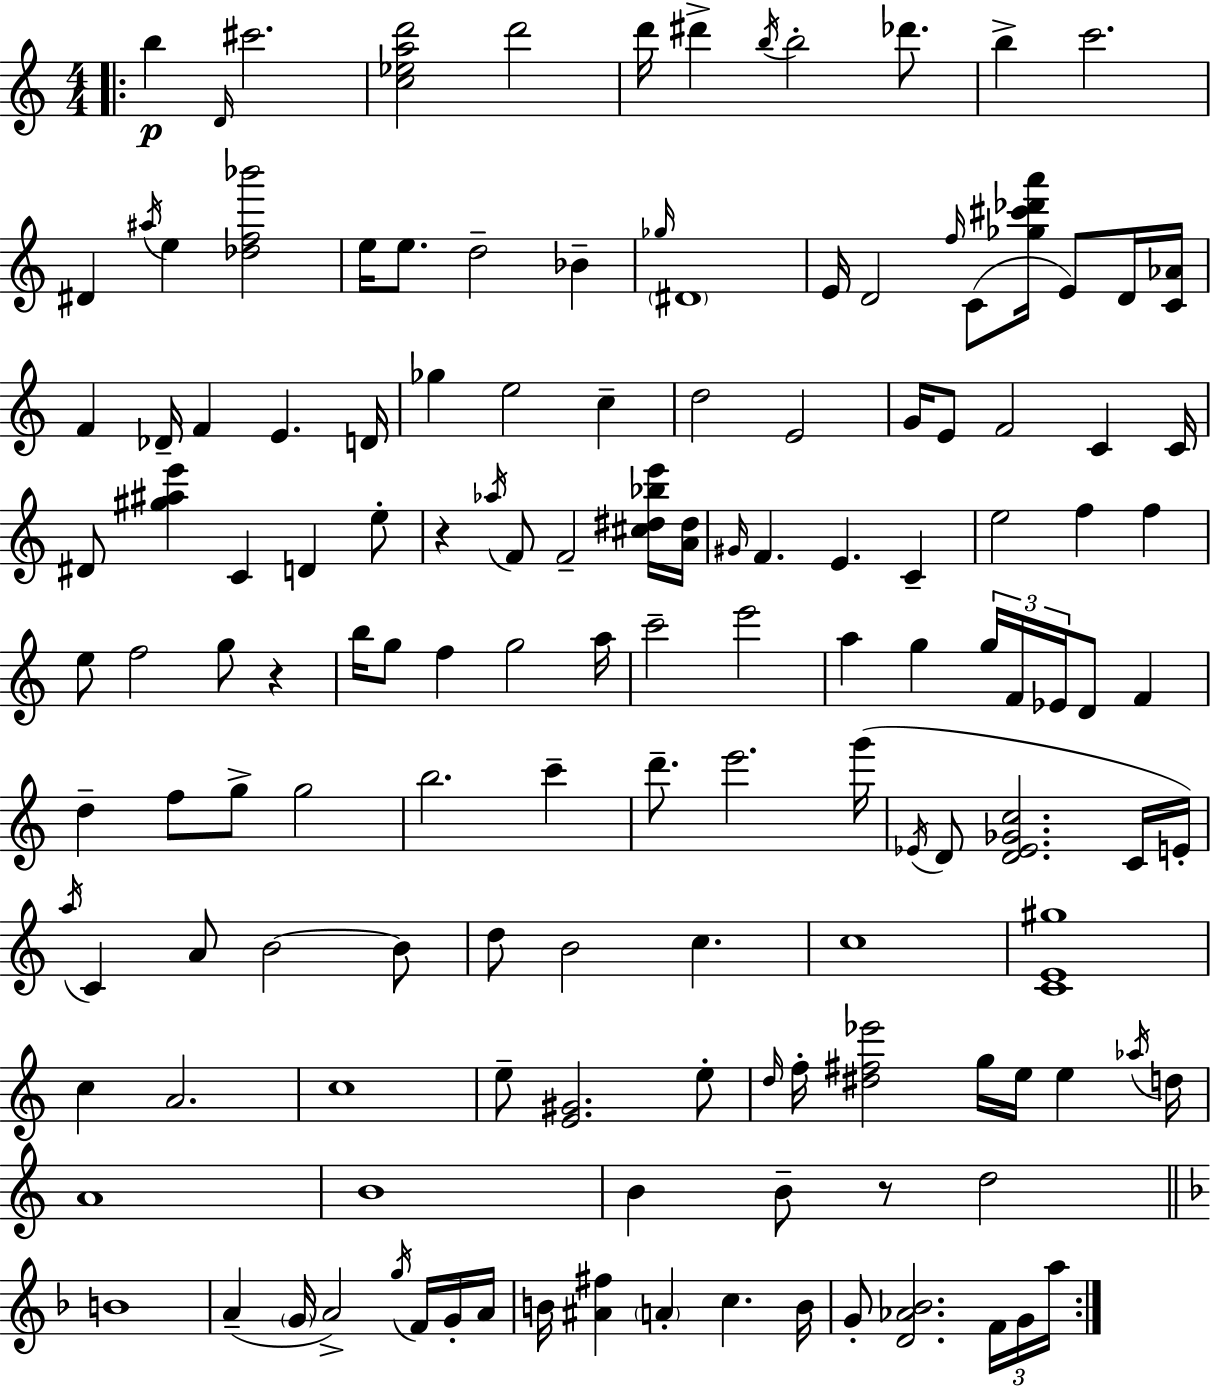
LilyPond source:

{
  \clef treble
  \numericTimeSignature
  \time 4/4
  \key c \major
  \repeat volta 2 { \bar ".|:" b''4\p \grace { d'16 } cis'''2. | <c'' ees'' a'' d'''>2 d'''2 | d'''16 dis'''4-> \acciaccatura { b''16 } b''2-. des'''8. | b''4-> c'''2. | \break dis'4 \acciaccatura { ais''16 } e''4 <des'' f'' bes'''>2 | e''16 e''8. d''2-- bes'4-- | \grace { ges''16 } \parenthesize dis'1 | e'16 d'2 \grace { f''16 } c'8( <ges'' cis''' des''' a'''>16 e'8) d'16 <c' aes'>16 | \break f'4 des'16-- f'4 e'4. d'16 | ges''4 e''2 c''4-- | d''2 e'2 | g'16 e'8 f'2 c'4 c'16 | \break dis'8 <gis'' ais'' e'''>4 c'4 d'4 e''8-. | r4 \acciaccatura { aes''16 } f'8 f'2-- <cis'' dis'' bes'' e'''>16 <a' dis''>16 | \grace { gis'16 } f'4. e'4. c'4-- | e''2 f''4 f''4 | \break e''8 f''2 g''8 r4 | b''16 g''8 f''4 g''2 a''16 | c'''2-- e'''2 | a''4 g''4 \tuplet 3/2 { g''16 f'16 ees'16 } d'8 f'4 | \break d''4-- f''8 g''8-> g''2 | b''2. c'''4-- | d'''8.-- e'''2. g'''16( | \acciaccatura { ees'16 } d'8 <d' ees' ges' c''>2. c'16 e'16-.) | \break \acciaccatura { a''16 } c'4 a'8 b'2~ b'8 | d''8 b'2 c''4. | c''1 | <c' e' gis''>1 | \break c''4 a'2. | c''1 | e''8-- <e' gis'>2. e''8-. | \grace { d''16 } f''16-. <dis'' fis'' ees'''>2 g''16 e''16 e''4 \acciaccatura { aes''16 } d''16 | \break a'1 | b'1 | b'4 b'8-- r8 d''2 | \bar "||" \break \key f \major b'1 | a'4--( \parenthesize g'16 a'2->) \acciaccatura { g''16 } f'16 g'16-. a'16 | b'16 <ais' fis''>4 \parenthesize a'4-. c''4. b'16 | g'8-. <d' aes' bes'>2. \tuplet 3/2 { f'16 g'16 a''16 } | \break }
}